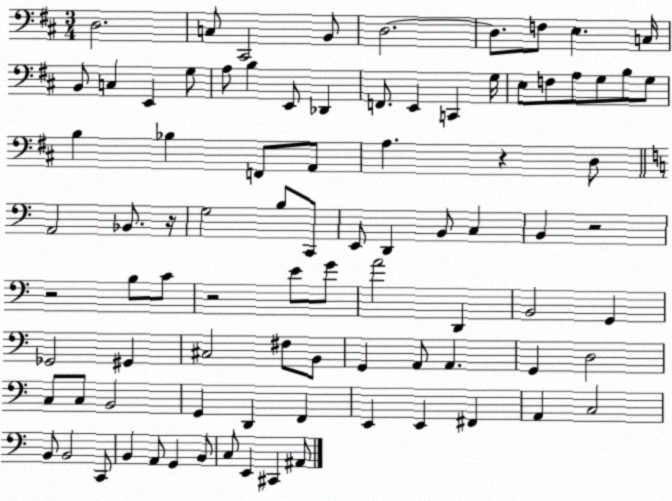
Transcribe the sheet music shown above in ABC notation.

X:1
T:
M:3/4
L:1/8
K:D clef=bass
D,6 | =C, ^C,,4 B,, | D,6- | D,3/2 =F, E,3 =C,/2 |
B,, =C,2 E,,2 G, | A, B,2 E,, _D,,2 | =F,,3/2 E,,2 =C,,2 G,/2 | E, =F, A, G, B, G, |
B,2 _B,2 =F,, A,, | A,3 z2 D, ||
K:C clef=bass
A,,4 _B,,3/2 z/2 | G,4 B, C,, | E,, D,,2 B,, C,2 | B,,2 z4 |
z4 B, C | z4 E G | A4 D,,2 | B,,4 G,,2 |
_G,,4 ^G,,2 | ^C,4 ^F, B,, | G,,2 A,, A,,3 | G,,2 D,4 |
C, C, B,,4 | G,,2 D,,2 F,,2 | E,,2 E,,2 ^F,,2 | A,,2 C,4 |
B,, B,,4 C,, | B,,2 A,, G,,2 B,, | C, E,,2 ^C,,2 ^A,, |]